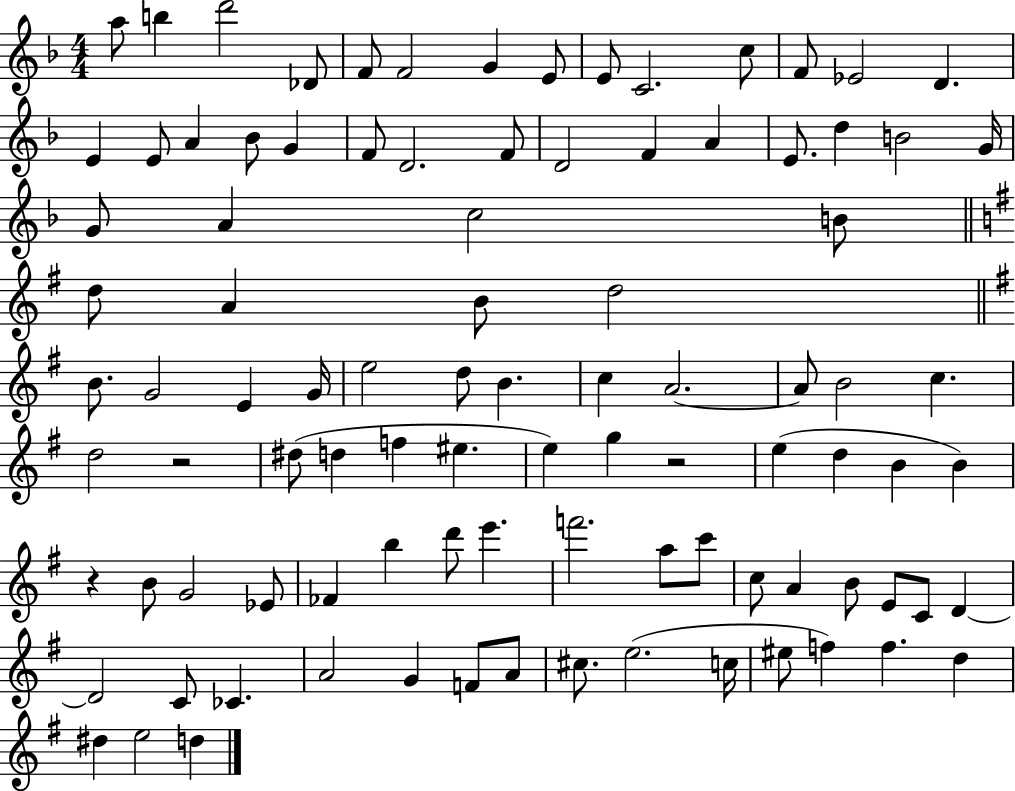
{
  \clef treble
  \numericTimeSignature
  \time 4/4
  \key f \major
  a''8 b''4 d'''2 des'8 | f'8 f'2 g'4 e'8 | e'8 c'2. c''8 | f'8 ees'2 d'4. | \break e'4 e'8 a'4 bes'8 g'4 | f'8 d'2. f'8 | d'2 f'4 a'4 | e'8. d''4 b'2 g'16 | \break g'8 a'4 c''2 b'8 | \bar "||" \break \key g \major d''8 a'4 b'8 d''2 | \bar "||" \break \key g \major b'8. g'2 e'4 g'16 | e''2 d''8 b'4. | c''4 a'2.~ | a'8 b'2 c''4. | \break d''2 r2 | dis''8( d''4 f''4 eis''4. | e''4) g''4 r2 | e''4( d''4 b'4 b'4) | \break r4 b'8 g'2 ees'8 | fes'4 b''4 d'''8 e'''4. | f'''2. a''8 c'''8 | c''8 a'4 b'8 e'8 c'8 d'4~ | \break d'2 c'8 ces'4. | a'2 g'4 f'8 a'8 | cis''8. e''2.( c''16 | eis''8 f''4) f''4. d''4 | \break dis''4 e''2 d''4 | \bar "|."
}